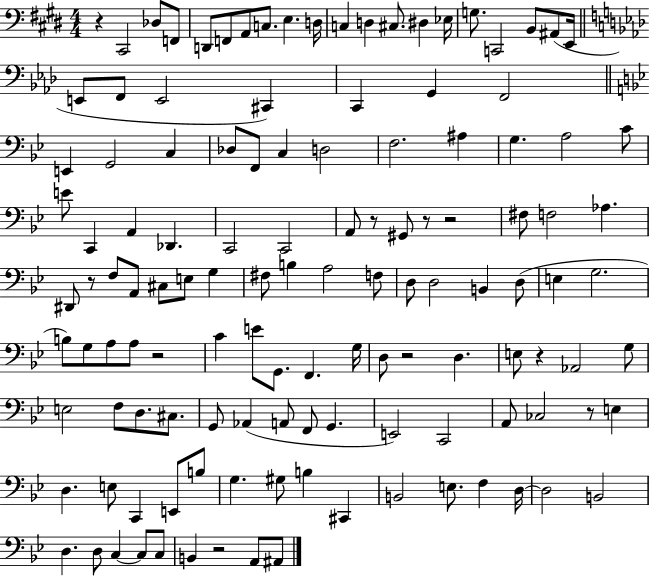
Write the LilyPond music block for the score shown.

{
  \clef bass
  \numericTimeSignature
  \time 4/4
  \key e \major
  r4 cis,2 des8 f,8 | d,8 f,8 a,8 c8. e4. d16 | c4 d4 cis8. dis4 ees16 | g8. c,2 b,8 ais,8( e,16 | \break \bar "||" \break \key f \minor e,8 f,8 e,2 cis,4) | c,4 g,4 f,2 | \bar "||" \break \key bes \major e,4 g,2 c4 | des8 f,8 c4 d2 | f2. ais4 | g4. a2 c'8 | \break e'8 c,4 a,4 des,4. | c,2 c,2 | a,8 r8 gis,8 r8 r2 | fis8 f2 aes4. | \break dis,8 r8 f8 a,8 cis8 e8 g4 | fis8 b4 a2 f8 | d8 d2 b,4 d8( | e4 g2. | \break b8) g8 a8 a8 r2 | c'4 e'8 g,8. f,4. g16 | d8 r2 d4. | e8 r4 aes,2 g8 | \break e2 f8 d8. cis8. | g,8 aes,4( a,8 f,8 g,4. | e,2) c,2 | a,8 ces2 r8 e4 | \break d4. e8 c,4 e,8 b8 | g4. gis8 b4 cis,4 | b,2 e8. f4 d16~ | d2 b,2 | \break d4. d8 c4~ c8 c8 | b,4 r2 a,8 ais,8 | \bar "|."
}